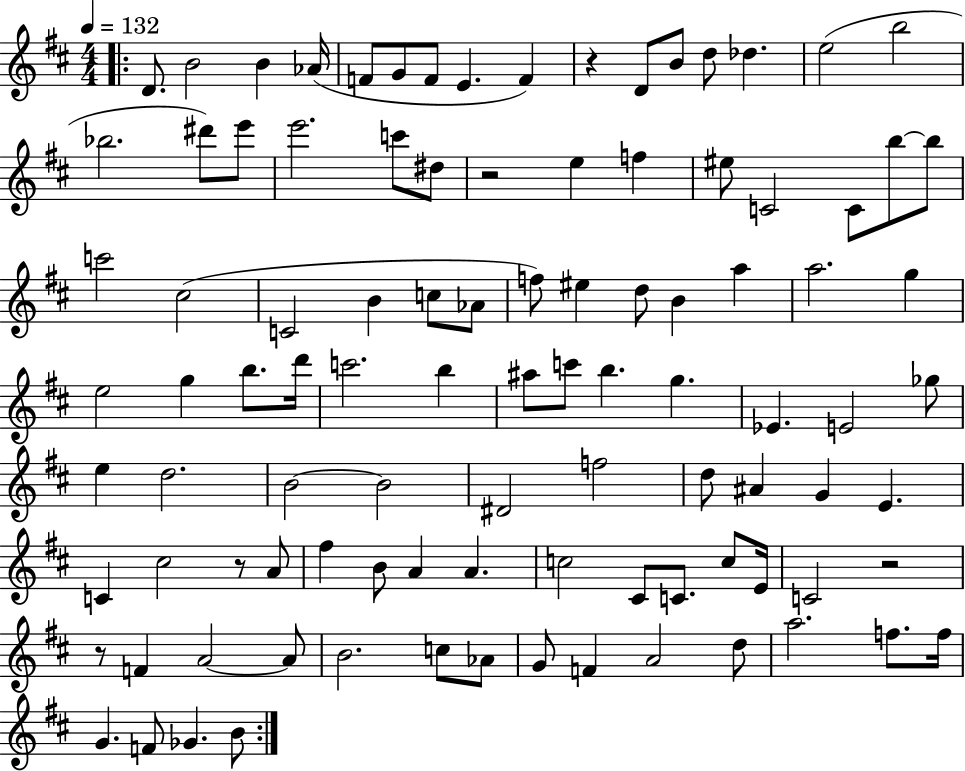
X:1
T:
M:4/4
L:1/8
Q:1/4=132
K:D
|: D3/2 B4 B2 (_A/2 | =F G =F E3 =F2) | z2 D B d _d3 | (e4 b4 |
_b6 ^d') e' | e'6 =c' ^d | z4 e2 =f2 | ^e =C4 =C b- b |
=c'4 (^c4 | =C4 B2 =c _A | =f) ^e2 d B2 a2 | a6 g2 |
e4 g2 b3/2 d'/2 | =c'6 b2 | ^a =c' b3 g3 | _E3 =E4 _g |
e2 d6 | B4- B4 | ^D4 =f4 | d ^A2 G2 E3 |
=C2 ^c4 z A | f2 B A2 A3 | =c4 ^C =C3/2 =c E/2 | =C4 z4 |
z =F2 A4- A | B6 =c _A | G =F2 A4 d | a6 =f3/2 =f/2 |
G3 =F _G3 B :|